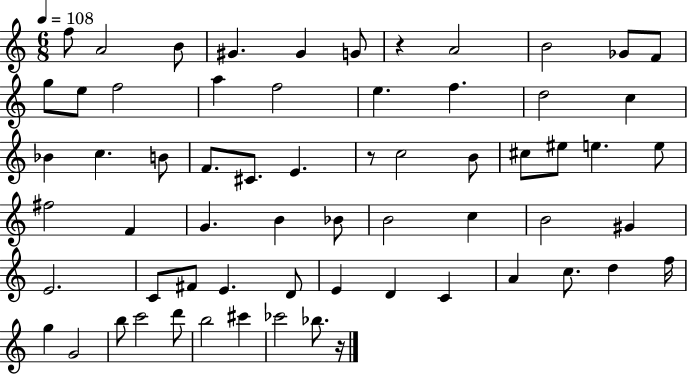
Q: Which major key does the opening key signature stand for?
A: C major